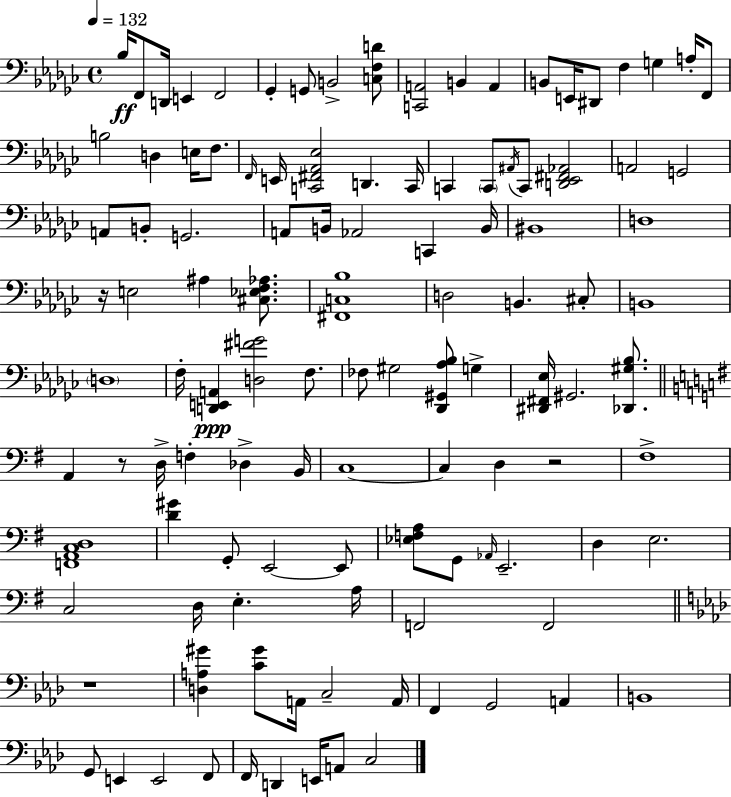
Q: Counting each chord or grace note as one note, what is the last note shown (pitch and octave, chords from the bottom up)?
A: C3